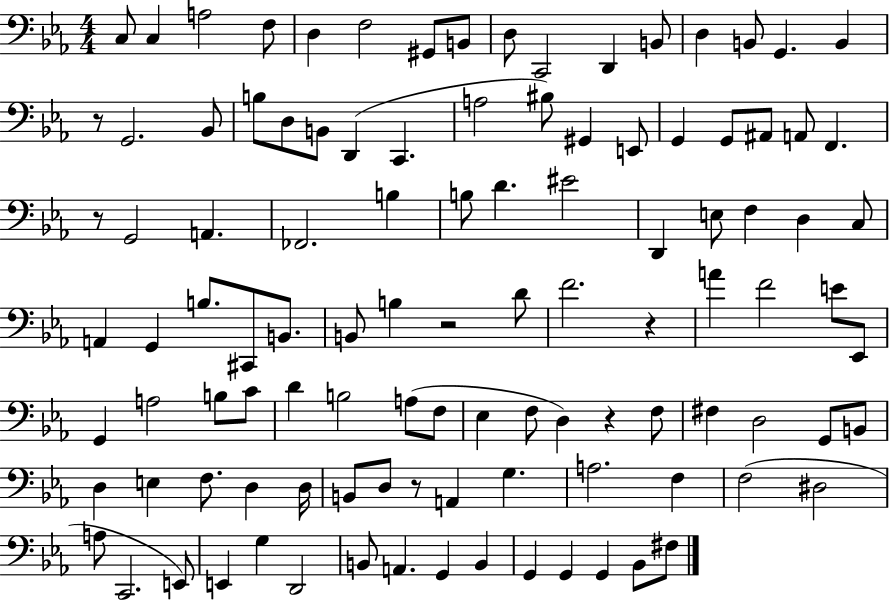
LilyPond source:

{
  \clef bass
  \numericTimeSignature
  \time 4/4
  \key ees \major
  c8 c4 a2 f8 | d4 f2 gis,8 b,8 | d8 c,2 d,4 b,8 | d4 b,8 g,4. b,4 | \break r8 g,2. bes,8 | b8 d8 b,8 d,4( c,4. | a2 bis8) gis,4 e,8 | g,4 g,8 ais,8 a,8 f,4. | \break r8 g,2 a,4. | fes,2. b4 | b8 d'4. eis'2 | d,4 e8 f4 d4 c8 | \break a,4 g,4 b8. cis,8 b,8. | b,8 b4 r2 d'8 | f'2. r4 | a'4 f'2 e'8 ees,8 | \break g,4 a2 b8 c'8 | d'4 b2 a8( f8 | ees4 f8 d4) r4 f8 | fis4 d2 g,8 b,8 | \break d4 e4 f8. d4 d16 | b,8 d8 r8 a,4 g4. | a2. f4 | f2( dis2 | \break a8 c,2. e,8) | e,4 g4 d,2 | b,8 a,4. g,4 b,4 | g,4 g,4 g,4 bes,8 fis8 | \break \bar "|."
}